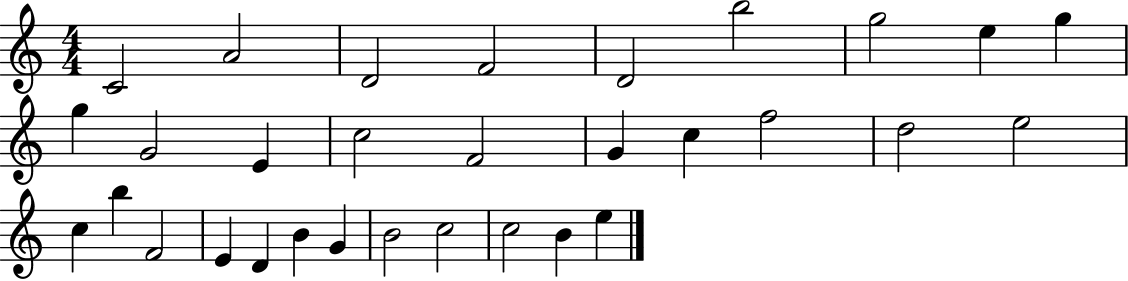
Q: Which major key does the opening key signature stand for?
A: C major